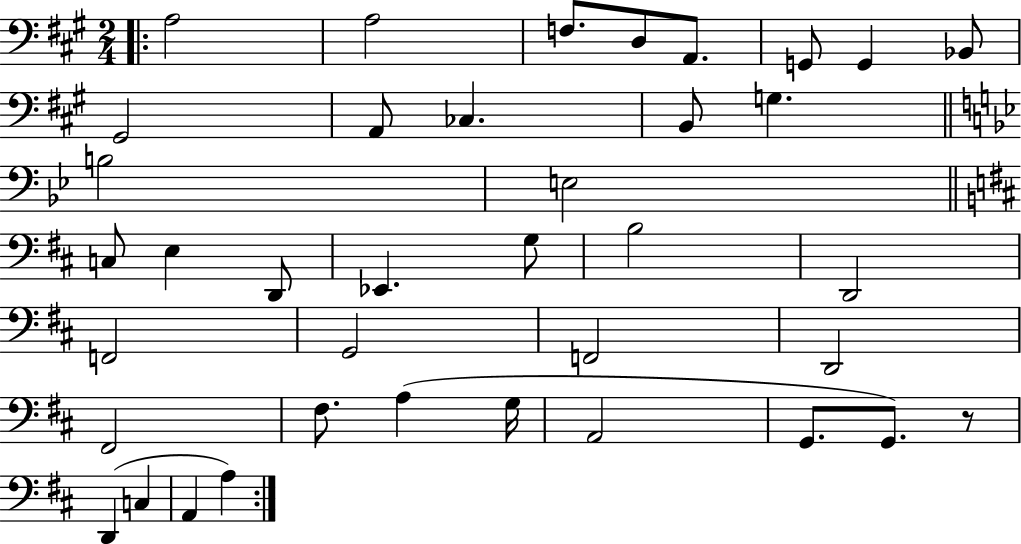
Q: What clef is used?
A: bass